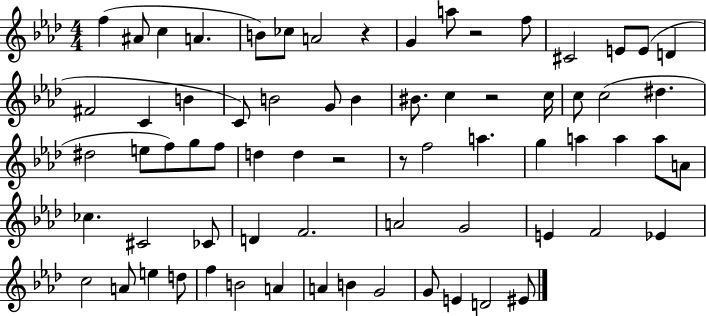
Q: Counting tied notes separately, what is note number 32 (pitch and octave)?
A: F5